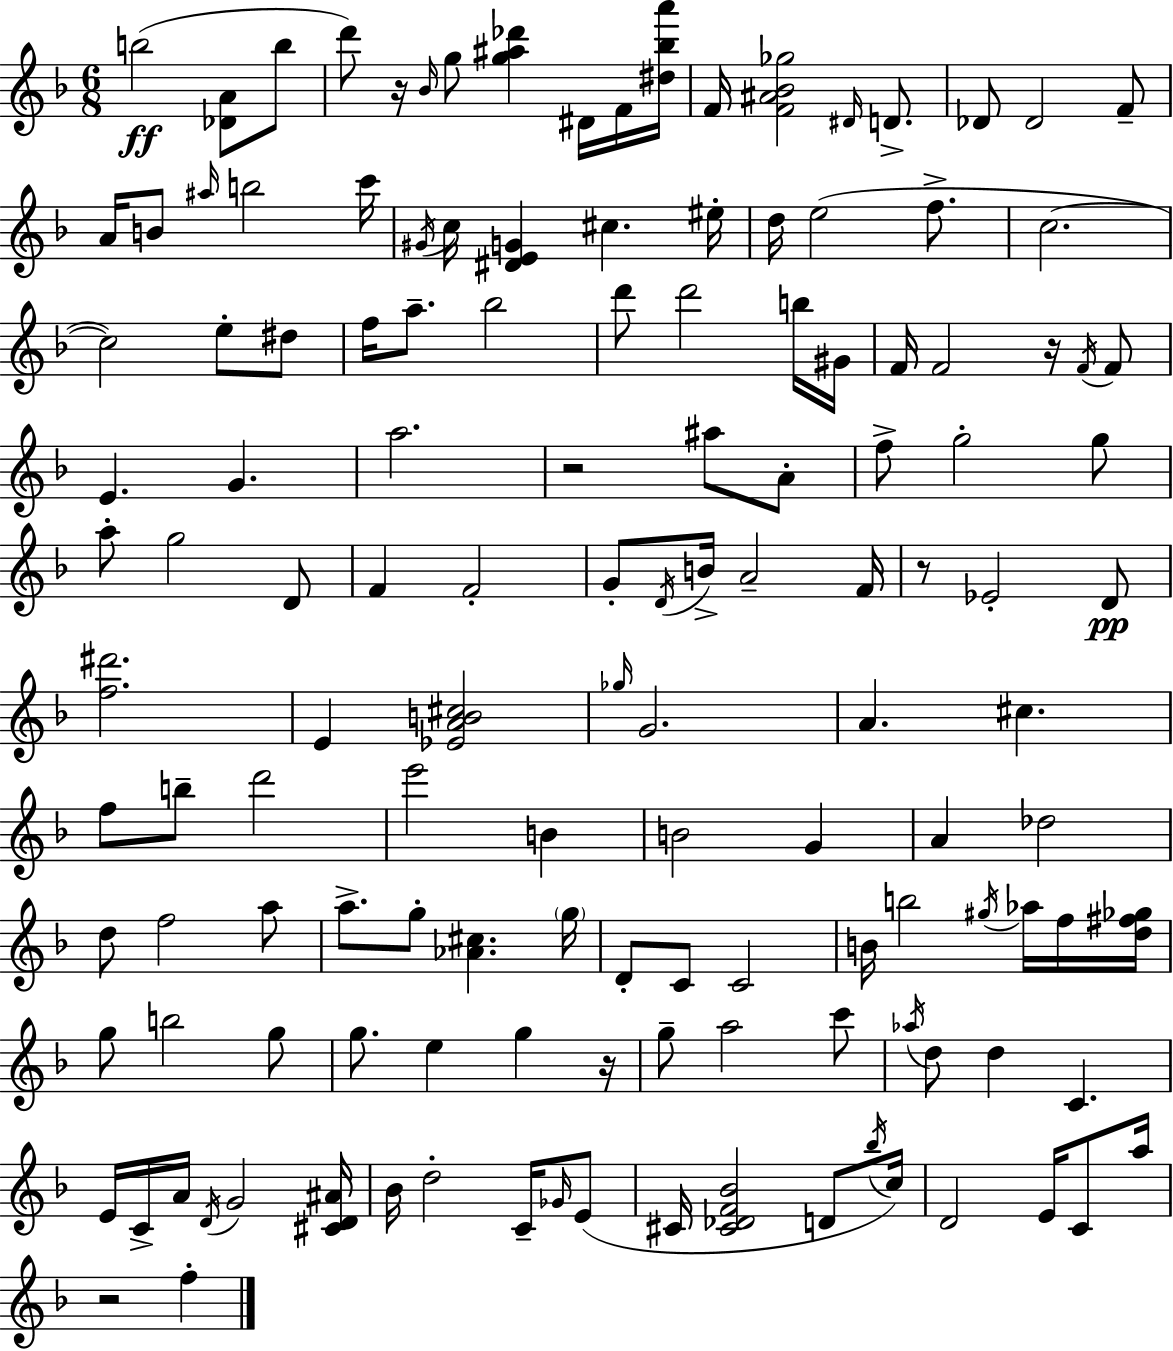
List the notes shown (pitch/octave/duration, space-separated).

B5/h [Db4,A4]/e B5/e D6/e R/s {Bb4/s} G5/e [G5,A#5,Db6]/q D#4/s F4/s [D#5,Bb5,A6]/s F4/s [F4,A#4,Bb4,Gb5]/h {D#4/s} D4/e. Db4/e Db4/h F4/e A4/s B4/e {A#5/s} B5/h C6/s {G#4/s} C5/s [D#4,E4,G4]/q C#5/q. E#5/s D5/s E5/h F5/e. C5/h. C5/h E5/e D#5/e F5/s A5/e. Bb5/h D6/e D6/h B5/s G#4/s F4/s F4/h R/s {F4/s} F4/e E4/q. G4/q. A5/h. R/h A#5/e A4/e F5/e G5/h G5/e A5/e G5/h D4/e F4/q F4/h G4/e {D4/s} B4/s A4/h F4/s R/e Eb4/h D4/e [F5,D#6]/h. E4/q [Eb4,A4,B4,C#5]/h {Gb5/s} G4/h. A4/q. C#5/q. F5/e B5/e D6/h E6/h B4/q B4/h G4/q A4/q Db5/h D5/e F5/h A5/e A5/e. G5/e [Ab4,C#5]/q. G5/s D4/e C4/e C4/h B4/s B5/h {G#5/s} Ab5/s F5/s [D5,F#5,Gb5]/s G5/e B5/h G5/e G5/e. E5/q G5/q R/s G5/e A5/h C6/e {Ab5/s} D5/e D5/q C4/q. E4/s C4/s A4/s {D4/s} G4/h [C#4,D4,A#4]/s Bb4/s D5/h C4/s {Gb4/s} E4/e C#4/s [C#4,Db4,F4,Bb4]/h D4/e {Bb5/s} C5/s D4/h E4/s C4/e A5/s R/h F5/q